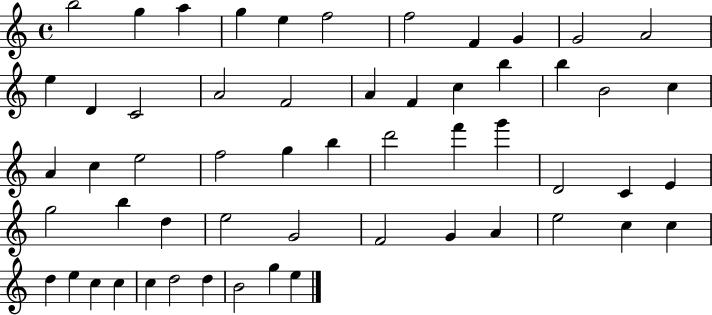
B5/h G5/q A5/q G5/q E5/q F5/h F5/h F4/q G4/q G4/h A4/h E5/q D4/q C4/h A4/h F4/h A4/q F4/q C5/q B5/q B5/q B4/h C5/q A4/q C5/q E5/h F5/h G5/q B5/q D6/h F6/q G6/q D4/h C4/q E4/q G5/h B5/q D5/q E5/h G4/h F4/h G4/q A4/q E5/h C5/q C5/q D5/q E5/q C5/q C5/q C5/q D5/h D5/q B4/h G5/q E5/q